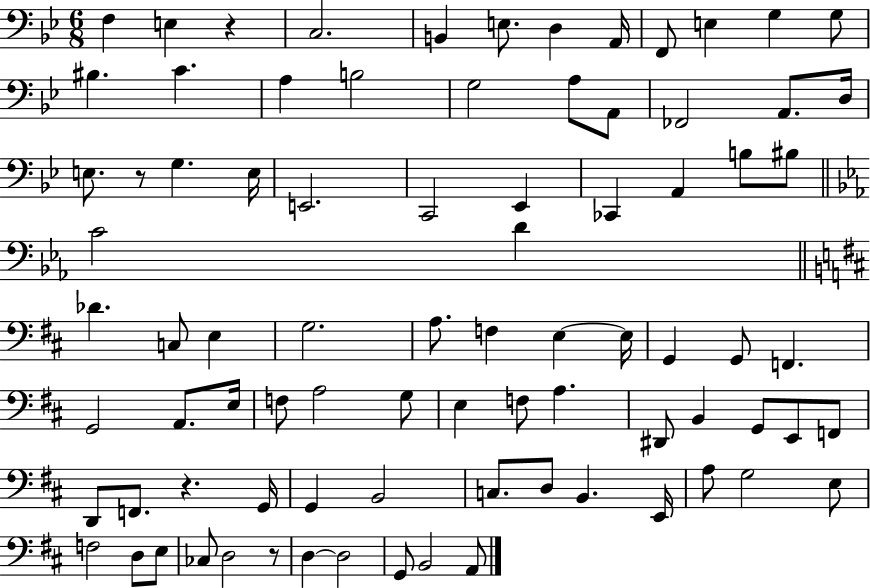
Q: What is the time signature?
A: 6/8